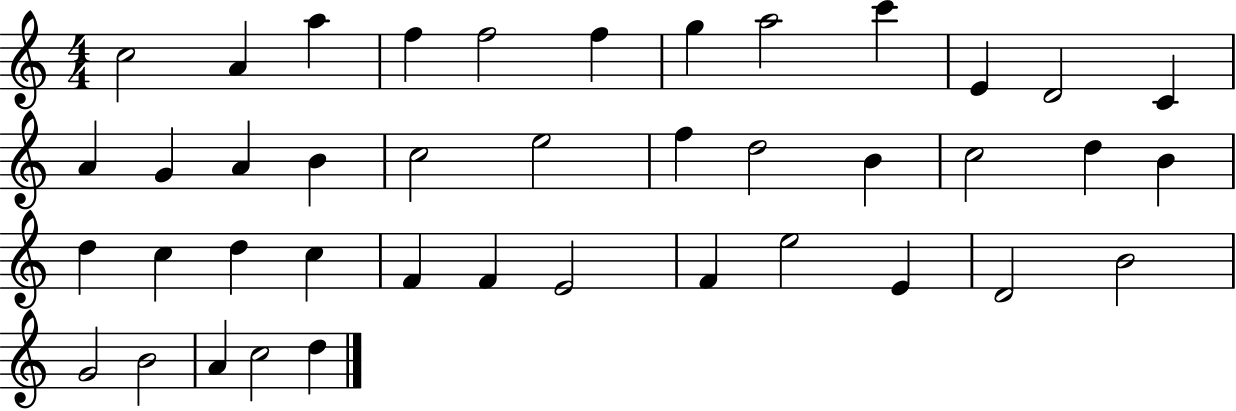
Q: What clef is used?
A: treble